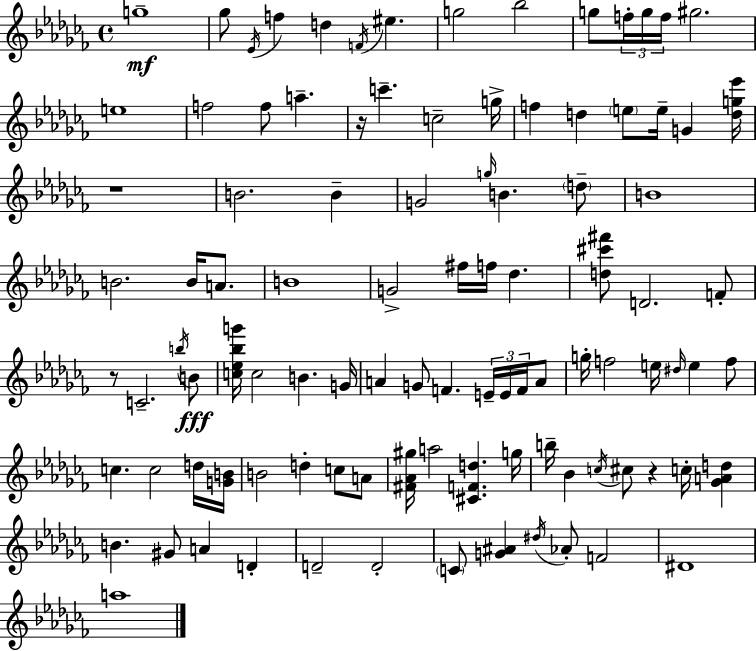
G5/w Gb5/e {Eb4/s} F5/q D5/q {F4/s} E#5/q. G5/h Bb5/h G5/e 3(F5/s G5/s F5/s) G#5/h. E5/w F5/h F5/e A5/q. R/s C6/q. C5/h G5/s F5/q D5/q E5/e E5/s G4/q [D5,G5,Eb6]/s R/w B4/h. B4/q G4/h {G5/s} B4/q. D5/e B4/w B4/h. B4/s A4/e. B4/w G4/h F#5/s F5/s Db5/q. [D5,C#6,F#6]/e D4/h. F4/e R/e C4/h. {B5/s} B4/e [C5,Eb5,Bb5,G6]/s C5/h B4/q. G4/s A4/q G4/e F4/q. 3(E4/s E4/s F4/s) A4/e G5/s F5/h E5/s {D#5/s} E5/q F5/e C5/q. C5/h D5/s [G4,B4]/s B4/h D5/q C5/e A4/e [F#4,Ab4,G#5]/s A5/h [C#4,F4,D5]/q. G5/s B5/s Bb4/q {C5/s} C#5/e R/q C5/s [Gb4,A4,D5]/q B4/q. G#4/e A4/q D4/q D4/h D4/h C4/e [G4,A#4]/q {D#5/s} Ab4/e F4/h D#4/w A5/w